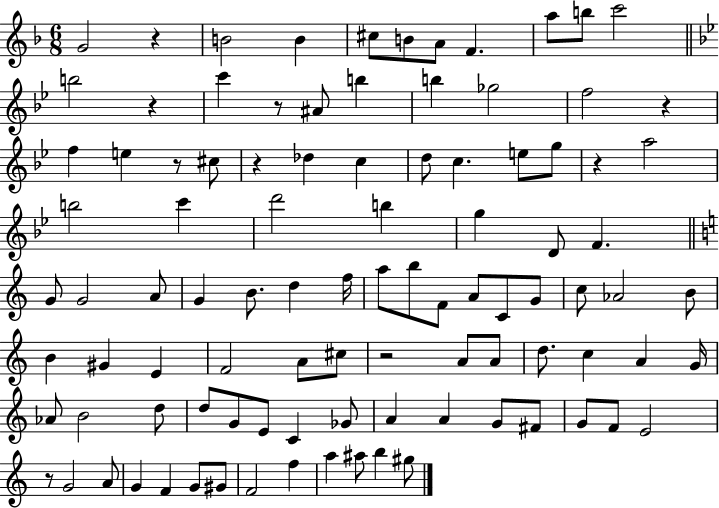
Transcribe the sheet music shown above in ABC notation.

X:1
T:
M:6/8
L:1/8
K:F
G4 z2 | =B4 =B2 | ^c =B A F3 | a =b c'4 ||
K:Bb
=b4 z2 | c'2 z ^A =b2 | =b2 _g4 | f4 z2 |
f2 =e2 z ^c | z2 _d2 c2 | d c3 =e g | z2 a4 |
=b4 c'2 | d'4 =b2 | g2 D F3 ||
K:C
G G4 A | G2 B3/2 d2 f/2 | a b F A C G | c _A4 B |
B2 ^G2 E2 | F4 A ^c | z4 A A | d3/2 c2 A2 G/2 |
_A B4 d | d G E C2 _G | A2 A2 G ^F | G F E4 |
z G4 A | G2 F2 G ^G | F4 f2 | a2 ^a b2 ^g |]